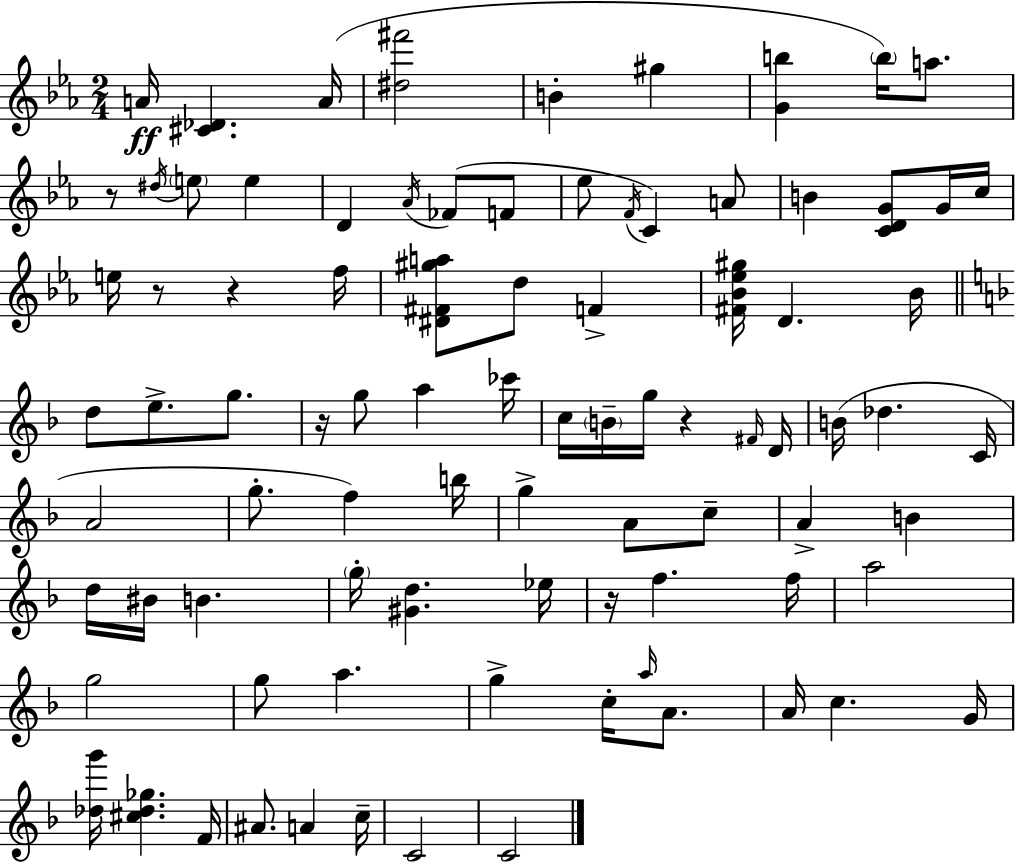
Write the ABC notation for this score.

X:1
T:
M:2/4
L:1/8
K:Cm
!ff!=A/2 [^C_D]3 (=A/2 | [^d^f']4 | .=B2 ^g2 | [G=b]2 =b/2) =a3/2 |
z {/^d/2} =e =e2 | D2 {/A/2} (_F =F | e {/F/2} C2) =A | =B2 [CDG] G/2 c/2 |
=e/2 z z2 f/2 | [^D^F^g=a] =d !accent!=F2 | [^FBe^g]/2 D3 B/2 ||
K:F
d !accent!e3/2 g3/2 | z/2 g a2 _c'/2 | c/2 !tenuto!=B/2 g/2 z2 {^F/2} D/2 | (=B/2 _d3 C/2 |
A4 | .g3/2 f2) =b/2 | !accent!g2 A !tenuto!c | !accent!A2 =B2 |
d/2 ^B/2 =B3 | .g/2 [^Gd]3 _e/2 | z/2 f3 f/2 | a4 |
g4 | g a3 | !accent!g2 .c/2 {a/2} A3/2 | A/2 c3 G/2 |
[_dg']/2 [^c_d_g]3 F/2 | ^A3/2 =A2 !tenuto!c/2 | C4 | C4 |]